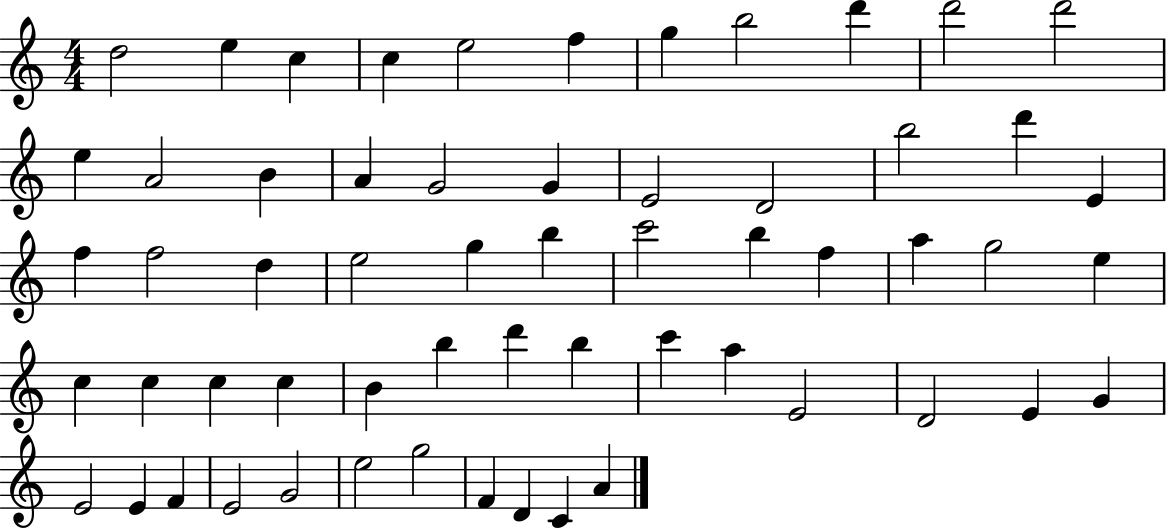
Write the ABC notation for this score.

X:1
T:
M:4/4
L:1/8
K:C
d4 e2 c2 | c2 e4 f2 | g2 b4 d'2 | d'4 d'4 |
e2 A4 B2 | A2 G4 G2 | E4 D4 | b4 d'2 E2 |
f2 f4 d2 | e4 g2 b2 | c'4 b2 f2 | a2 g4 e2 |
c2 c2 c2 c2 | B2 b2 d'2 b2 | c'2 a2 E4 | D4 E2 G2 |
E4 E2 F2 | E4 G4 | e4 g4 | F2 D2 C2 A2 |]